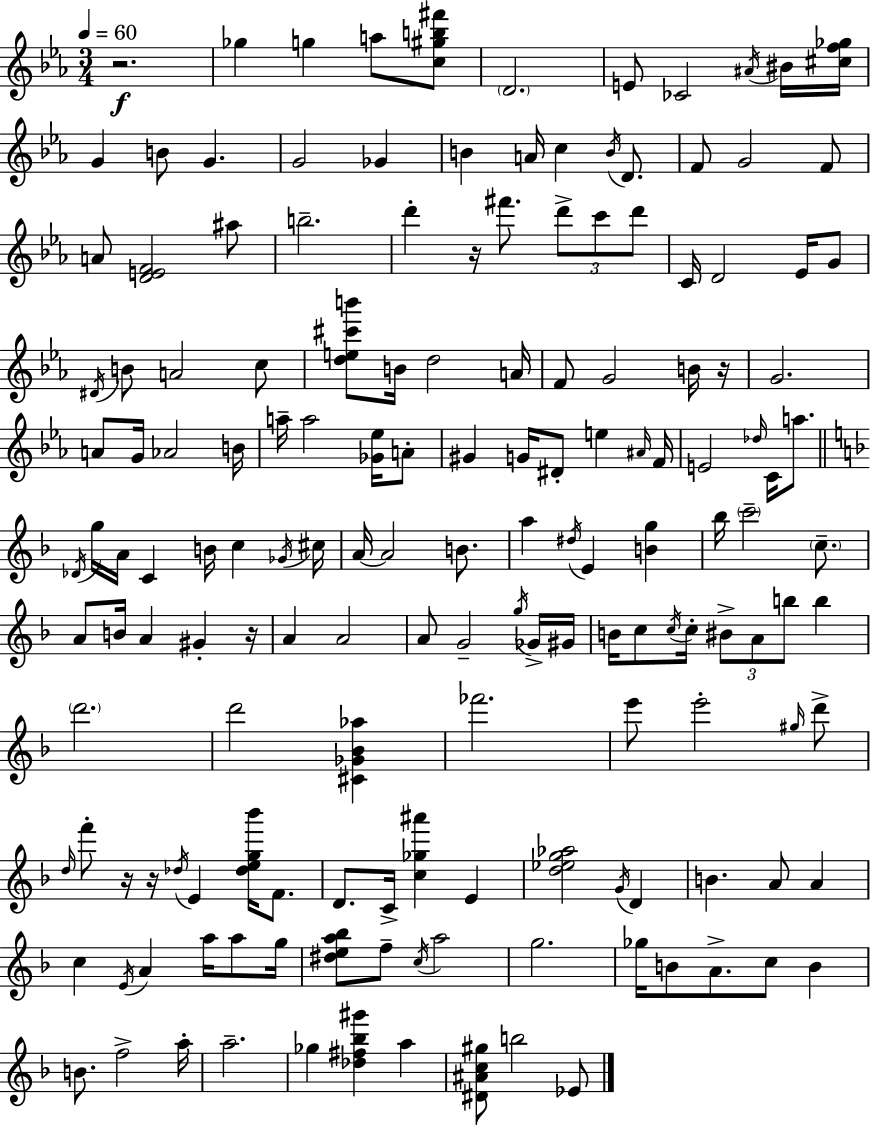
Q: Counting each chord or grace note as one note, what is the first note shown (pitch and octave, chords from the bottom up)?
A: Gb5